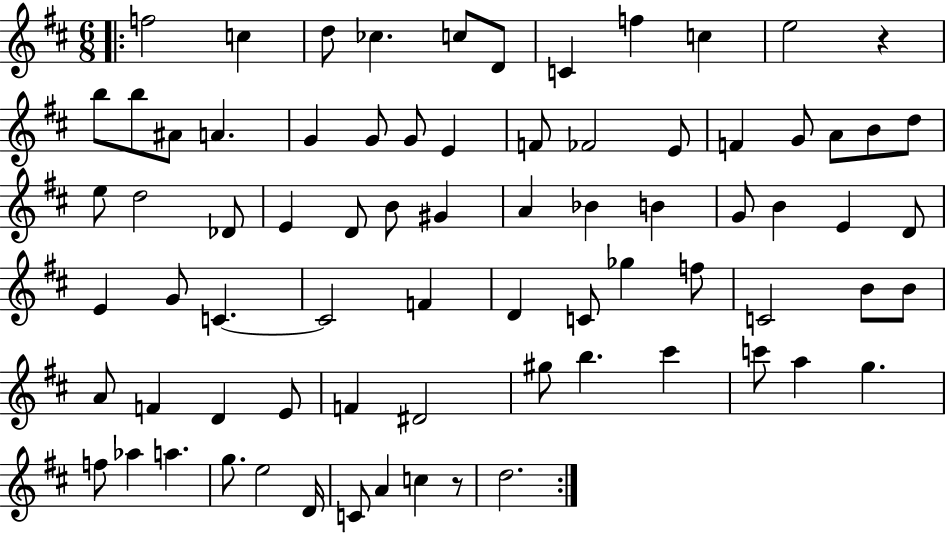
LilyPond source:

{
  \clef treble
  \numericTimeSignature
  \time 6/8
  \key d \major
  \repeat volta 2 { \bar ".|:" f''2 c''4 | d''8 ces''4. c''8 d'8 | c'4 f''4 c''4 | e''2 r4 | \break b''8 b''8 ais'8 a'4. | g'4 g'8 g'8 e'4 | f'8 fes'2 e'8 | f'4 g'8 a'8 b'8 d''8 | \break e''8 d''2 des'8 | e'4 d'8 b'8 gis'4 | a'4 bes'4 b'4 | g'8 b'4 e'4 d'8 | \break e'4 g'8 c'4.~ | c'2 f'4 | d'4 c'8 ges''4 f''8 | c'2 b'8 b'8 | \break a'8 f'4 d'4 e'8 | f'4 dis'2 | gis''8 b''4. cis'''4 | c'''8 a''4 g''4. | \break f''8 aes''4 a''4. | g''8. e''2 d'16 | c'8 a'4 c''4 r8 | d''2. | \break }
}